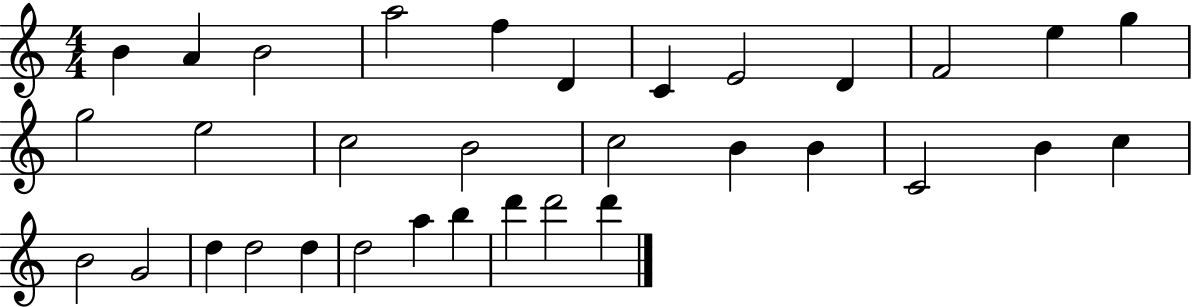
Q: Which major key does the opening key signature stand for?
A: C major